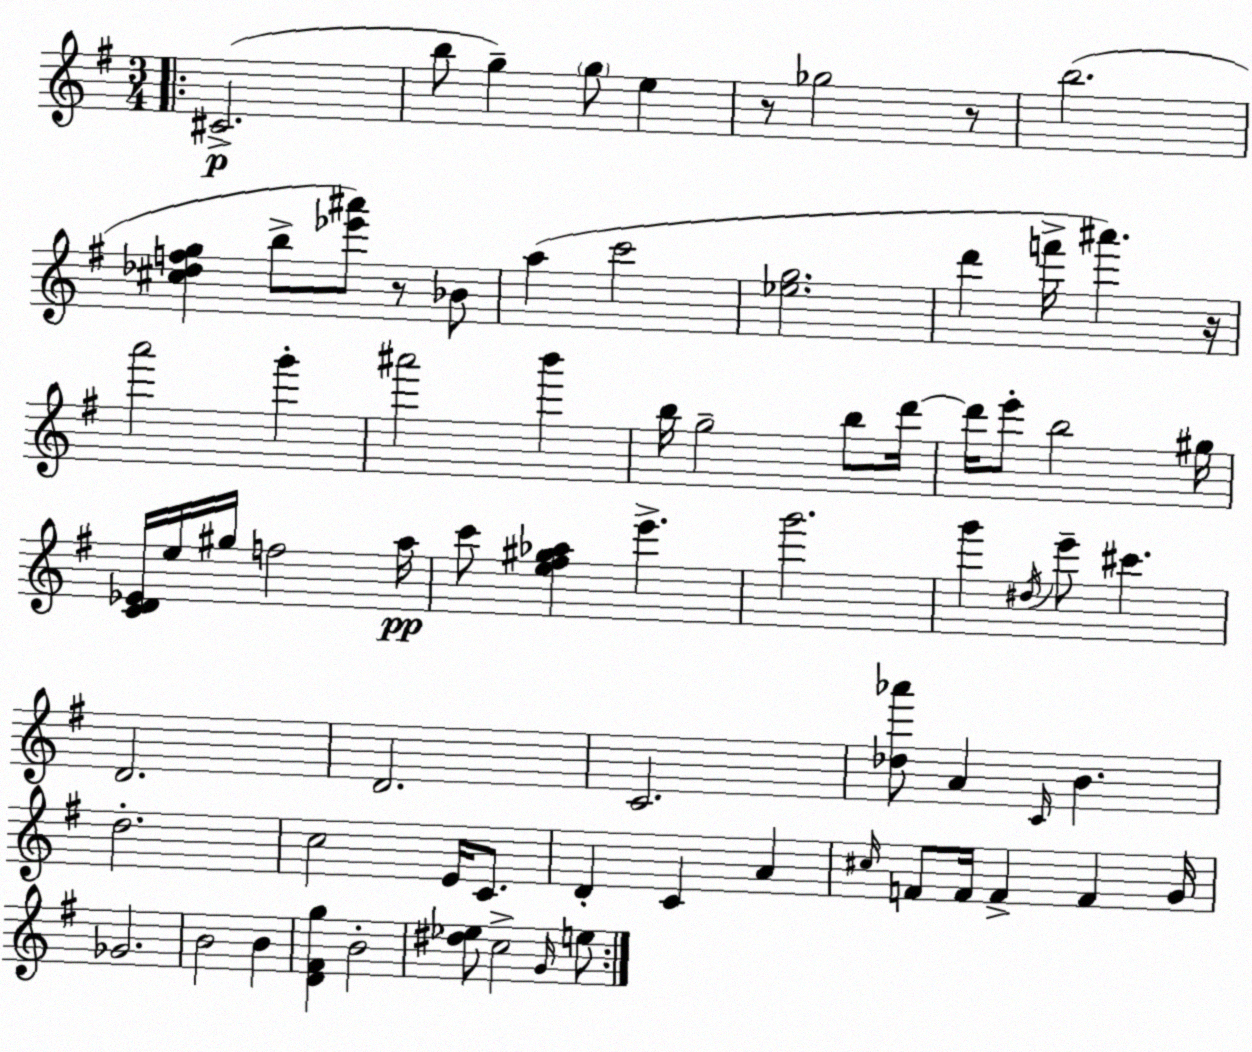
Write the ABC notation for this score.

X:1
T:
M:3/4
L:1/8
K:G
|: (!p!!accent!^C6 | b !tenuto!g2) g e2 | z _g4 z | (b6 |
[^c_d=fg]2 !accent!b [_e'^a']) z _B | (a2 c'4 | [_eg]6 | d'2 !accent!=f'/2 ^a'3) z/2 |
a'4 .g'2 | ^a'4 b'2 | b/2 !tenuto!g4 b d'/2- | d'/2 .e' b4 ^g/2 |
[CD_E]/2 =e/2 ^g/2 =f4 !pp!a/2 | c' [ef^g_a]2 !accent!e'3 | g'6 | g'2 {/^d/2} !tenuto!e' ^c'3 |
D6 | D6 | C6 | [_d_a'] =A2 {C/2} B3 |
.d6 | c4 E/2 C3/2 | .D2 C2 A2 | {^c/2} =F =F/2 !accent!=F2 =F2 G/2 |
_G6 | B4 B2 | [DFg]2 .B4 | [^d_e] !accent!c4 {G/2} =e :|